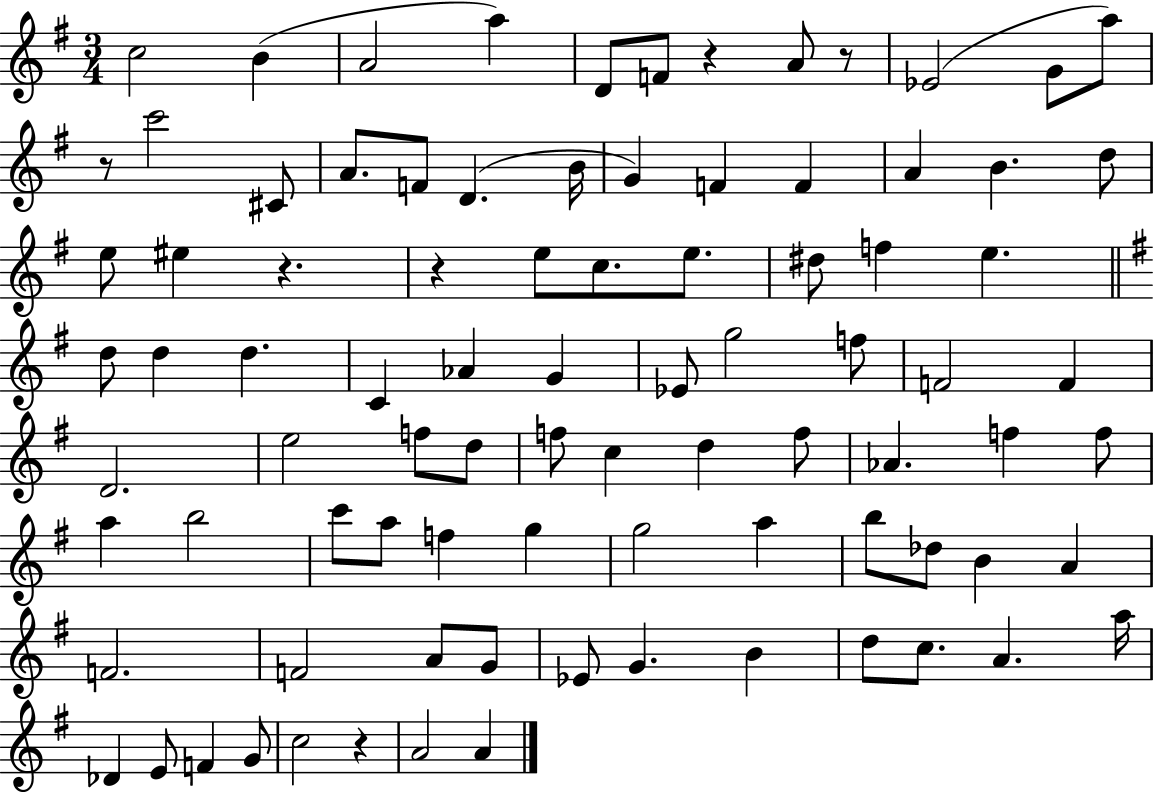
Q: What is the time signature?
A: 3/4